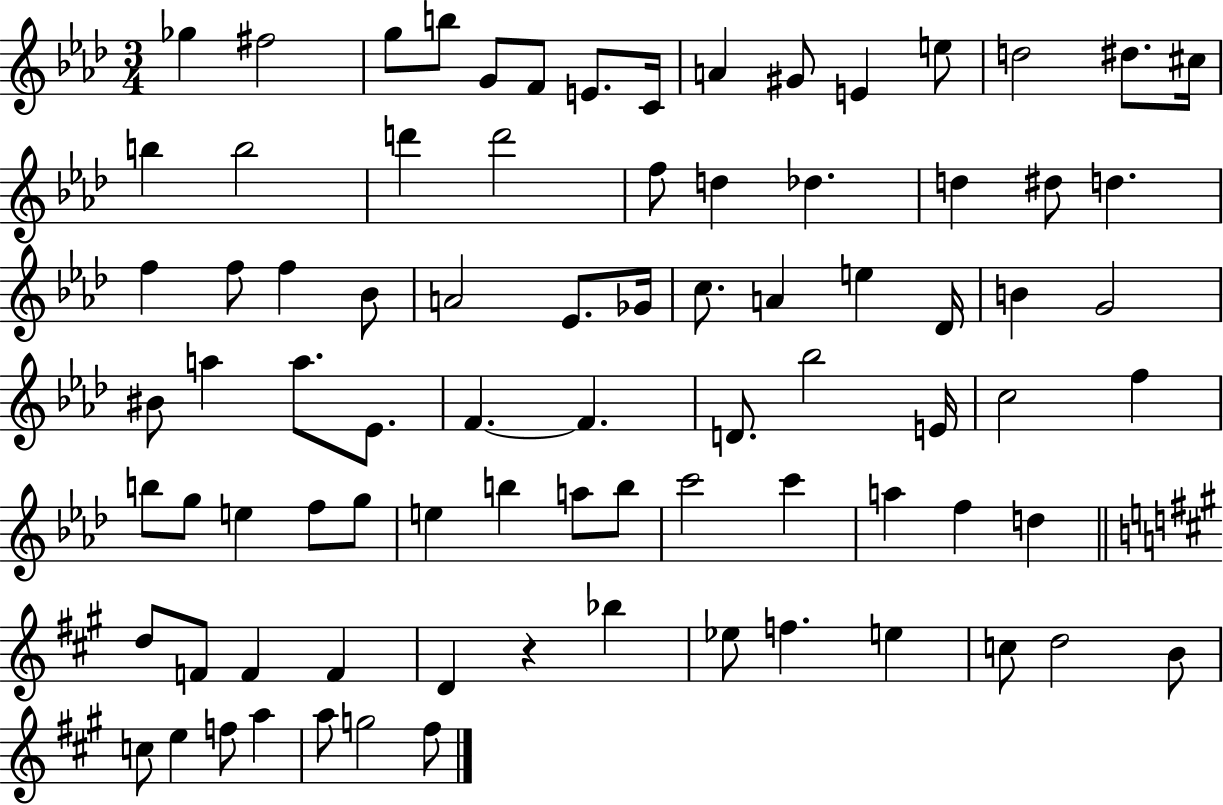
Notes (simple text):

Gb5/q F#5/h G5/e B5/e G4/e F4/e E4/e. C4/s A4/q G#4/e E4/q E5/e D5/h D#5/e. C#5/s B5/q B5/h D6/q D6/h F5/e D5/q Db5/q. D5/q D#5/e D5/q. F5/q F5/e F5/q Bb4/e A4/h Eb4/e. Gb4/s C5/e. A4/q E5/q Db4/s B4/q G4/h B#4/e A5/q A5/e. Eb4/e. F4/q. F4/q. D4/e. Bb5/h E4/s C5/h F5/q B5/e G5/e E5/q F5/e G5/e E5/q B5/q A5/e B5/e C6/h C6/q A5/q F5/q D5/q D5/e F4/e F4/q F4/q D4/q R/q Bb5/q Eb5/e F5/q. E5/q C5/e D5/h B4/e C5/e E5/q F5/e A5/q A5/e G5/h F#5/e